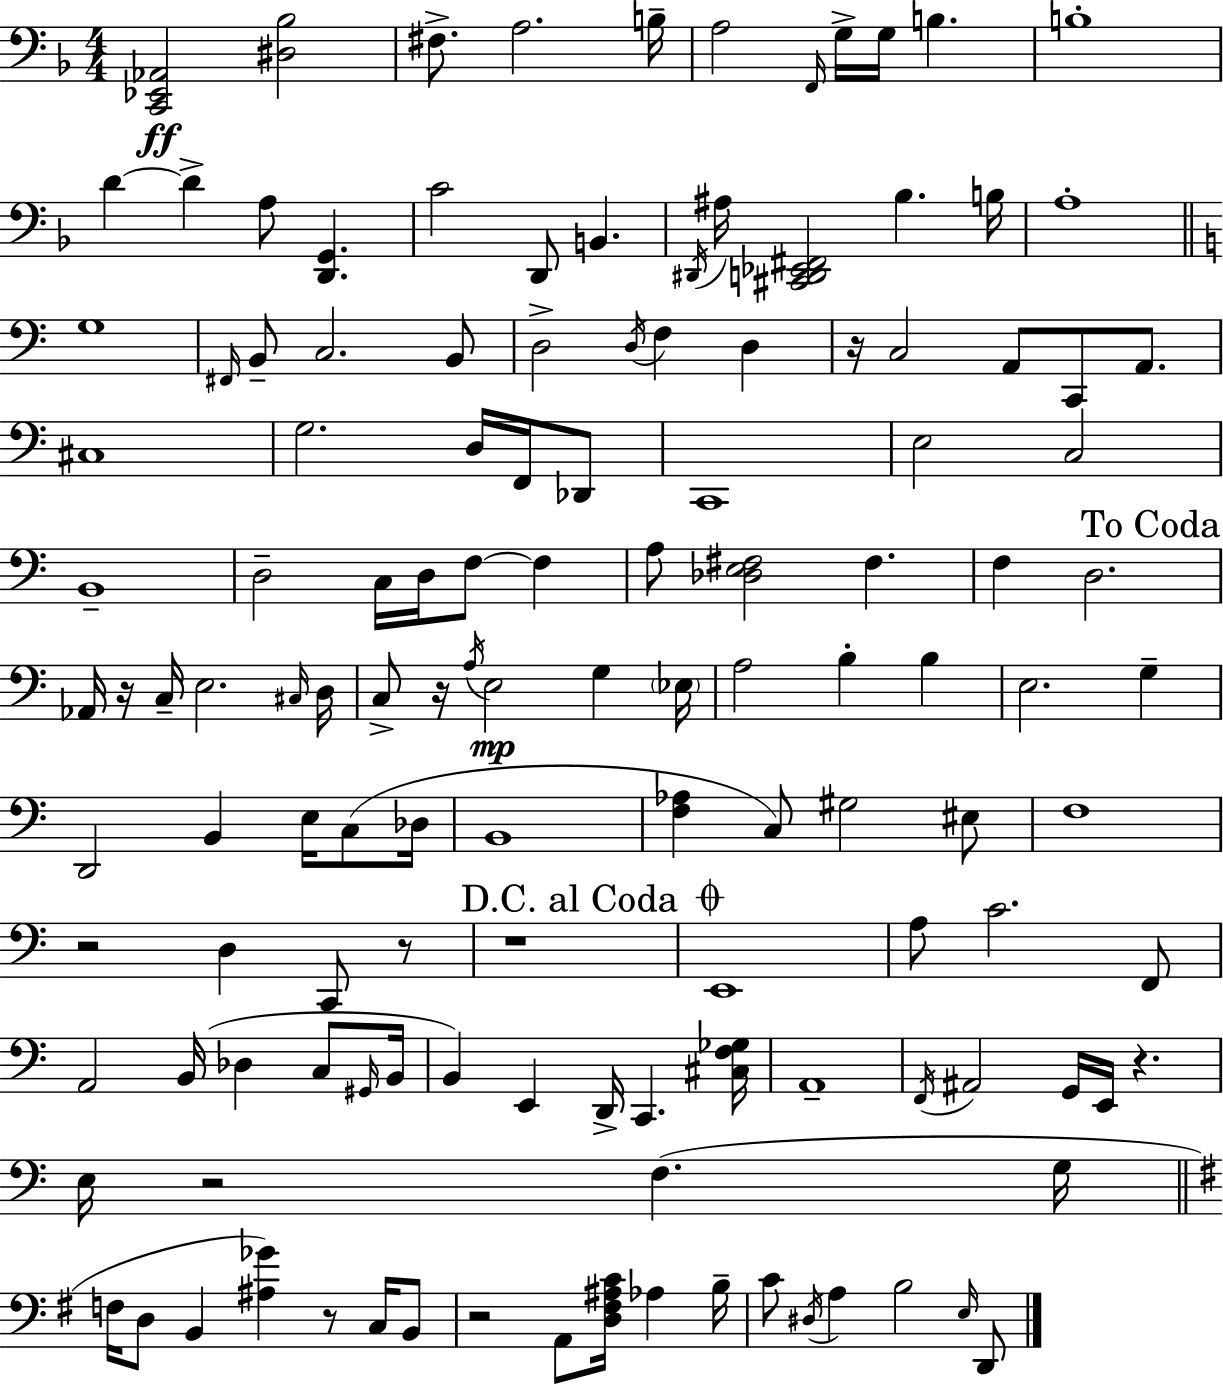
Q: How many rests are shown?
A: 10